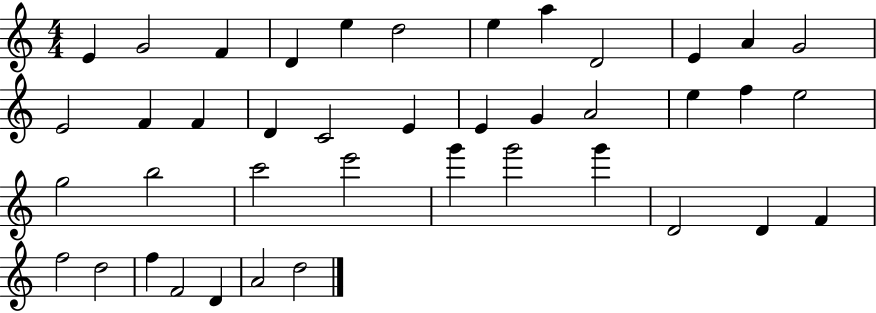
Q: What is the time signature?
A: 4/4